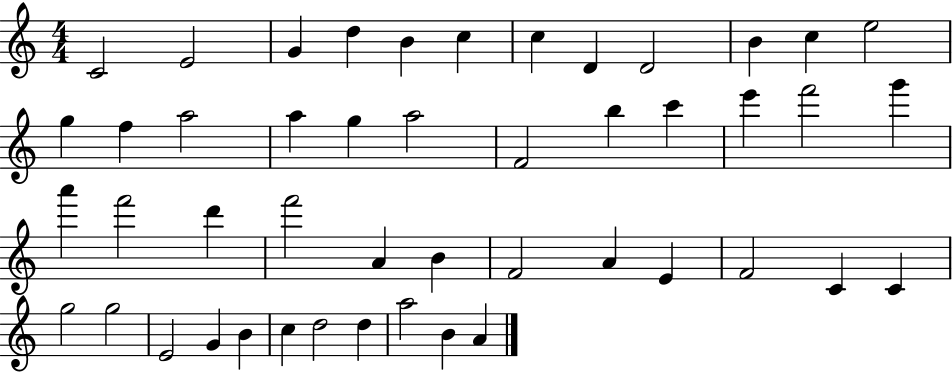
C4/h E4/h G4/q D5/q B4/q C5/q C5/q D4/q D4/h B4/q C5/q E5/h G5/q F5/q A5/h A5/q G5/q A5/h F4/h B5/q C6/q E6/q F6/h G6/q A6/q F6/h D6/q F6/h A4/q B4/q F4/h A4/q E4/q F4/h C4/q C4/q G5/h G5/h E4/h G4/q B4/q C5/q D5/h D5/q A5/h B4/q A4/q